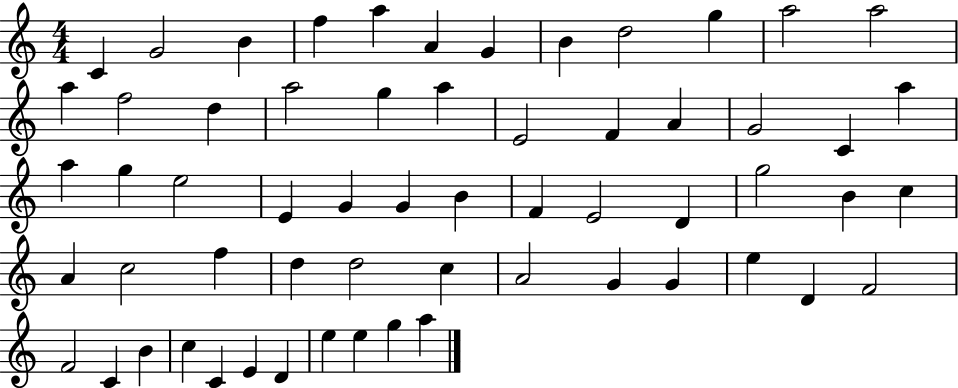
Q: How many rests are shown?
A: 0